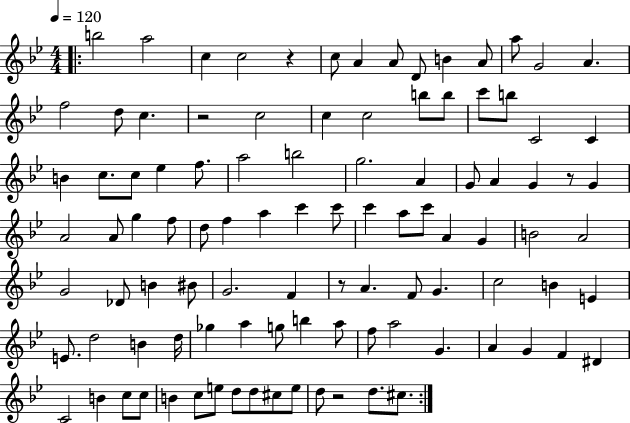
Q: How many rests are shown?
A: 5